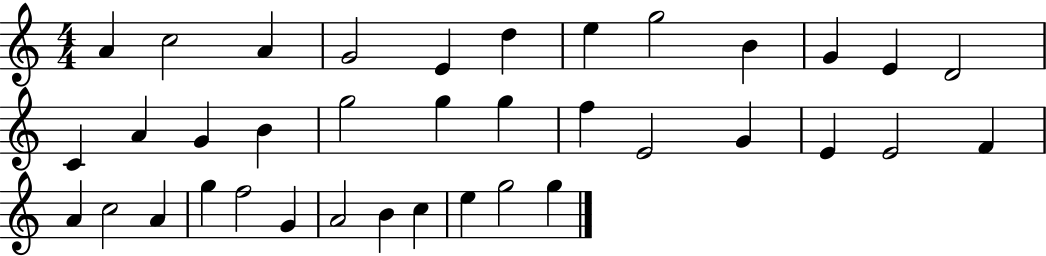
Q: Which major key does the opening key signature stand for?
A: C major